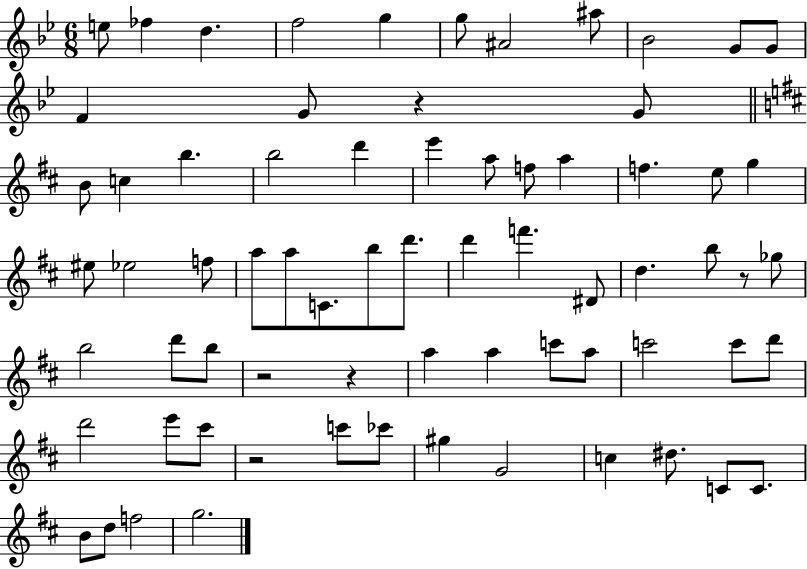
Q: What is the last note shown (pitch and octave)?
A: G5